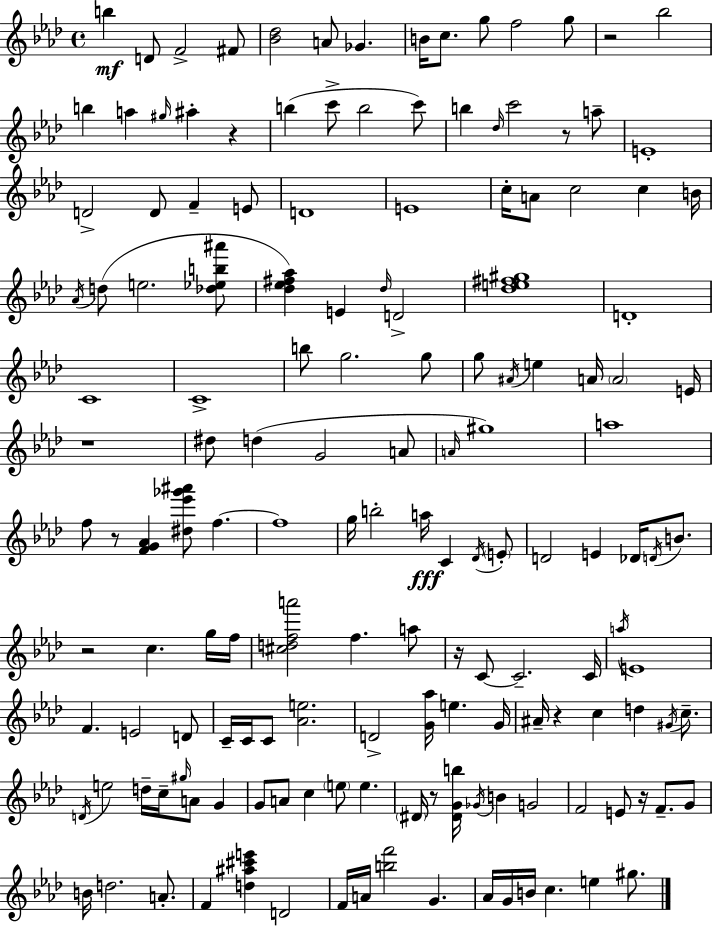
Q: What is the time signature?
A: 4/4